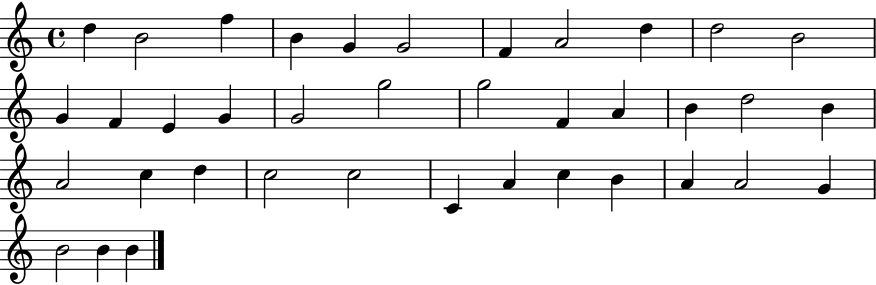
{
  \clef treble
  \time 4/4
  \defaultTimeSignature
  \key c \major
  d''4 b'2 f''4 | b'4 g'4 g'2 | f'4 a'2 d''4 | d''2 b'2 | \break g'4 f'4 e'4 g'4 | g'2 g''2 | g''2 f'4 a'4 | b'4 d''2 b'4 | \break a'2 c''4 d''4 | c''2 c''2 | c'4 a'4 c''4 b'4 | a'4 a'2 g'4 | \break b'2 b'4 b'4 | \bar "|."
}